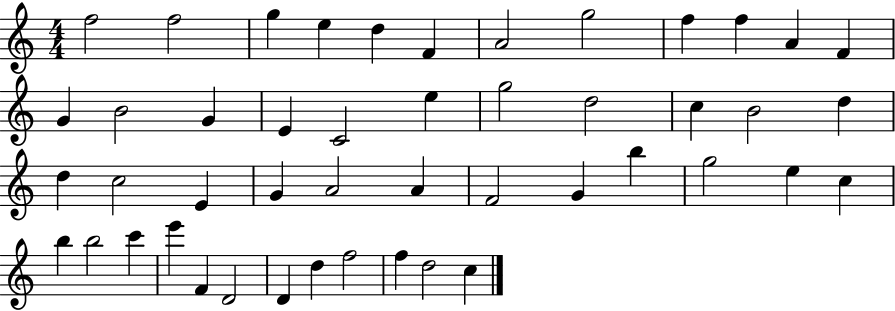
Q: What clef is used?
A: treble